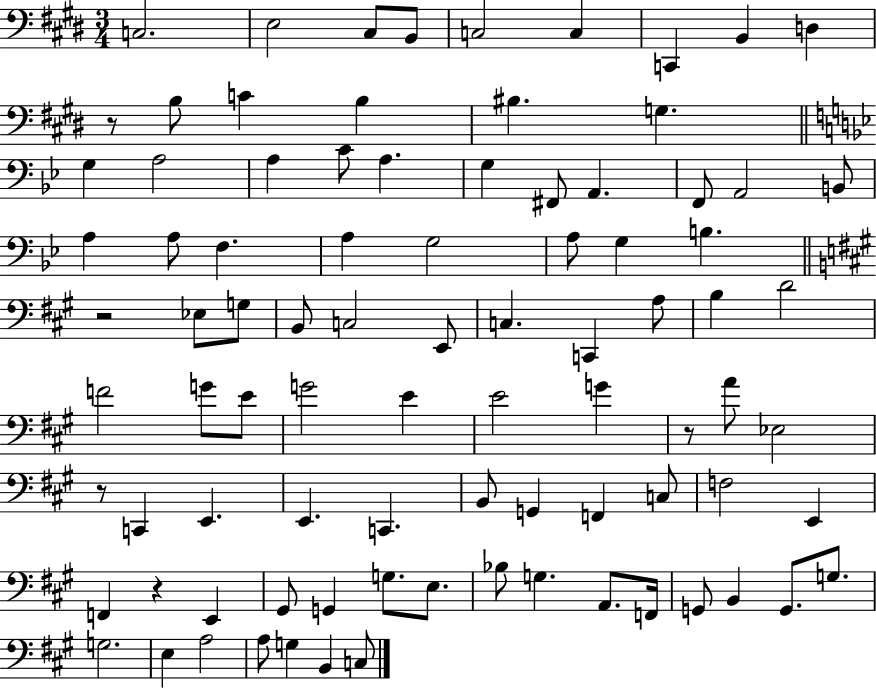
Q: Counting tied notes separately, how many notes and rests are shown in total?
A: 88